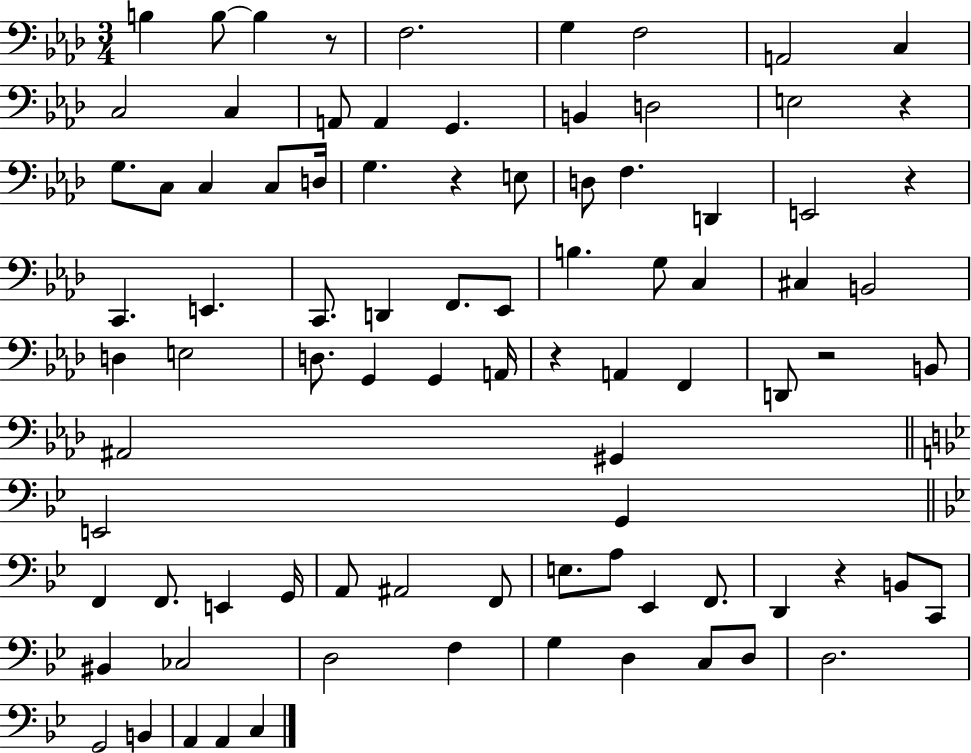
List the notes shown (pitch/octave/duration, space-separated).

B3/q B3/e B3/q R/e F3/h. G3/q F3/h A2/h C3/q C3/h C3/q A2/e A2/q G2/q. B2/q D3/h E3/h R/q G3/e. C3/e C3/q C3/e D3/s G3/q. R/q E3/e D3/e F3/q. D2/q E2/h R/q C2/q. E2/q. C2/e. D2/q F2/e. Eb2/e B3/q. G3/e C3/q C#3/q B2/h D3/q E3/h D3/e. G2/q G2/q A2/s R/q A2/q F2/q D2/e R/h B2/e A#2/h G#2/q E2/h G2/q F2/q F2/e. E2/q G2/s A2/e A#2/h F2/e E3/e. A3/e Eb2/q F2/e. D2/q R/q B2/e C2/e B#2/q Cb3/h D3/h F3/q G3/q D3/q C3/e D3/e D3/h. G2/h B2/q A2/q A2/q C3/q